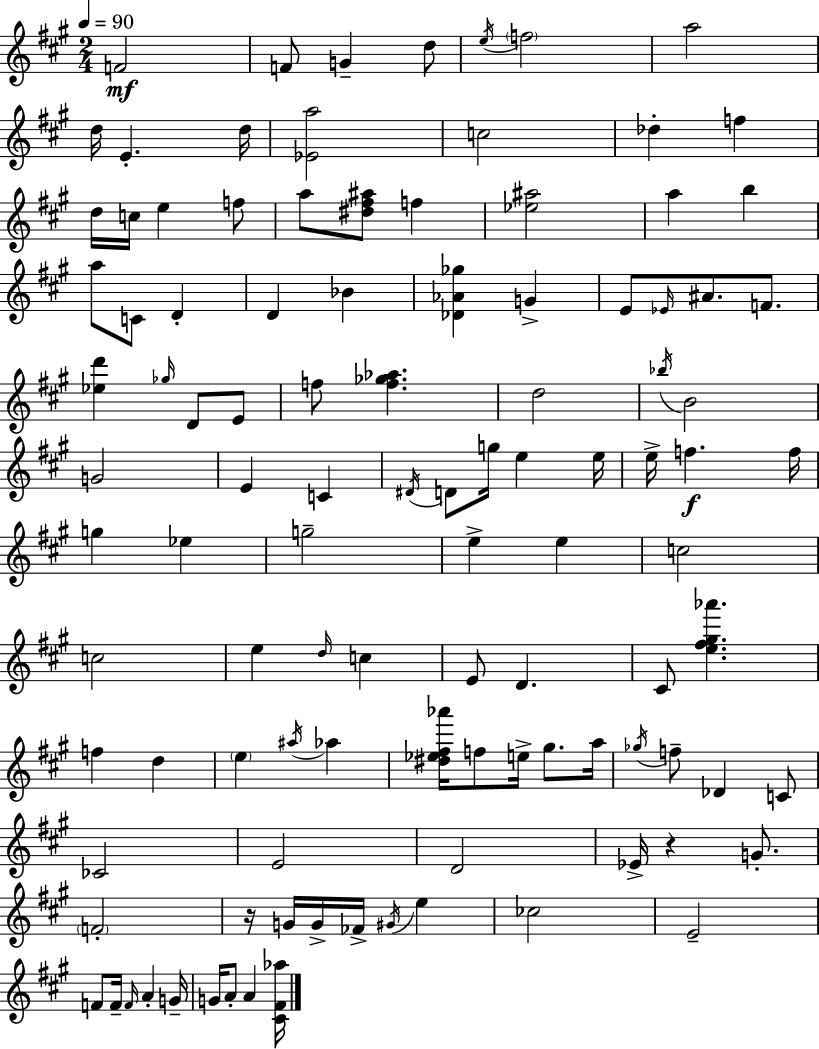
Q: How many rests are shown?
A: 2